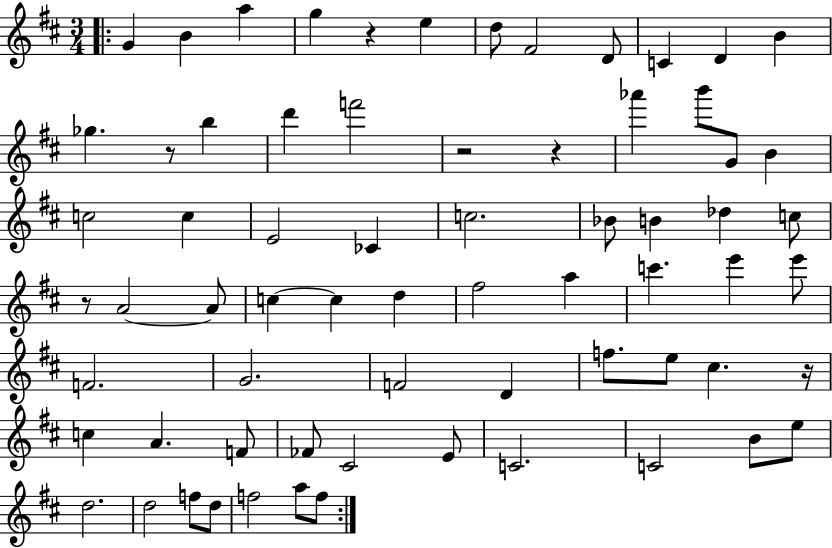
X:1
T:
M:3/4
L:1/8
K:D
|: G2 B2 a2 | g2 z2 e2 | d F4 D | =C2 D2 B2 |
_g3 z b2 | d'2 =f'4 | z4 z2 | _a'2 b' G B2 |
=c4 =c2 | E4 _C2 | =c6 | _B =B2 _d2 =c |
z A4- A | =c2- =c2 d2 | f4 a2 | =c'3 e'2 e' |
=F6 | G6 | =F4 D2 | =f3/2 e c3 z/2 |
=c2 A3 =F | _F C4 E | =C6 | =C4 B e |
d6 | d4 =f d | =f4 a =f :|